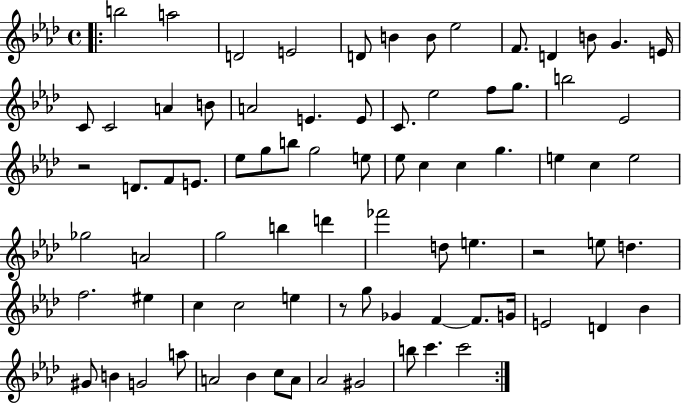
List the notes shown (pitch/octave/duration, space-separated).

B5/h A5/h D4/h E4/h D4/e B4/q B4/e Eb5/h F4/e. D4/q B4/e G4/q. E4/s C4/e C4/h A4/q B4/e A4/h E4/q. E4/e C4/e. Eb5/h F5/e G5/e. B5/h Eb4/h R/h D4/e. F4/e E4/e. Eb5/e G5/e B5/e G5/h E5/e Eb5/e C5/q C5/q G5/q. E5/q C5/q E5/h Gb5/h A4/h G5/h B5/q D6/q Fb6/h D5/e E5/q. R/h E5/e D5/q. F5/h. E#5/q C5/q C5/h E5/q R/e G5/e Gb4/q F4/q F4/e. G4/s E4/h D4/q Bb4/q G#4/e B4/q G4/h A5/e A4/h Bb4/q C5/e A4/e Ab4/h G#4/h B5/e C6/q. C6/h